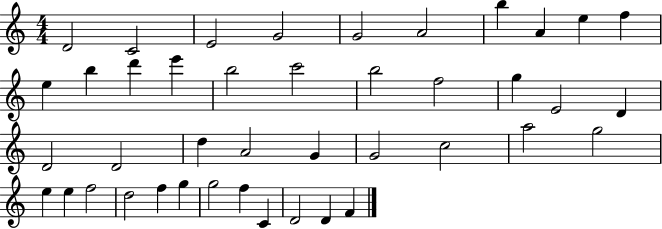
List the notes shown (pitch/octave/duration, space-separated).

D4/h C4/h E4/h G4/h G4/h A4/h B5/q A4/q E5/q F5/q E5/q B5/q D6/q E6/q B5/h C6/h B5/h F5/h G5/q E4/h D4/q D4/h D4/h D5/q A4/h G4/q G4/h C5/h A5/h G5/h E5/q E5/q F5/h D5/h F5/q G5/q G5/h F5/q C4/q D4/h D4/q F4/q